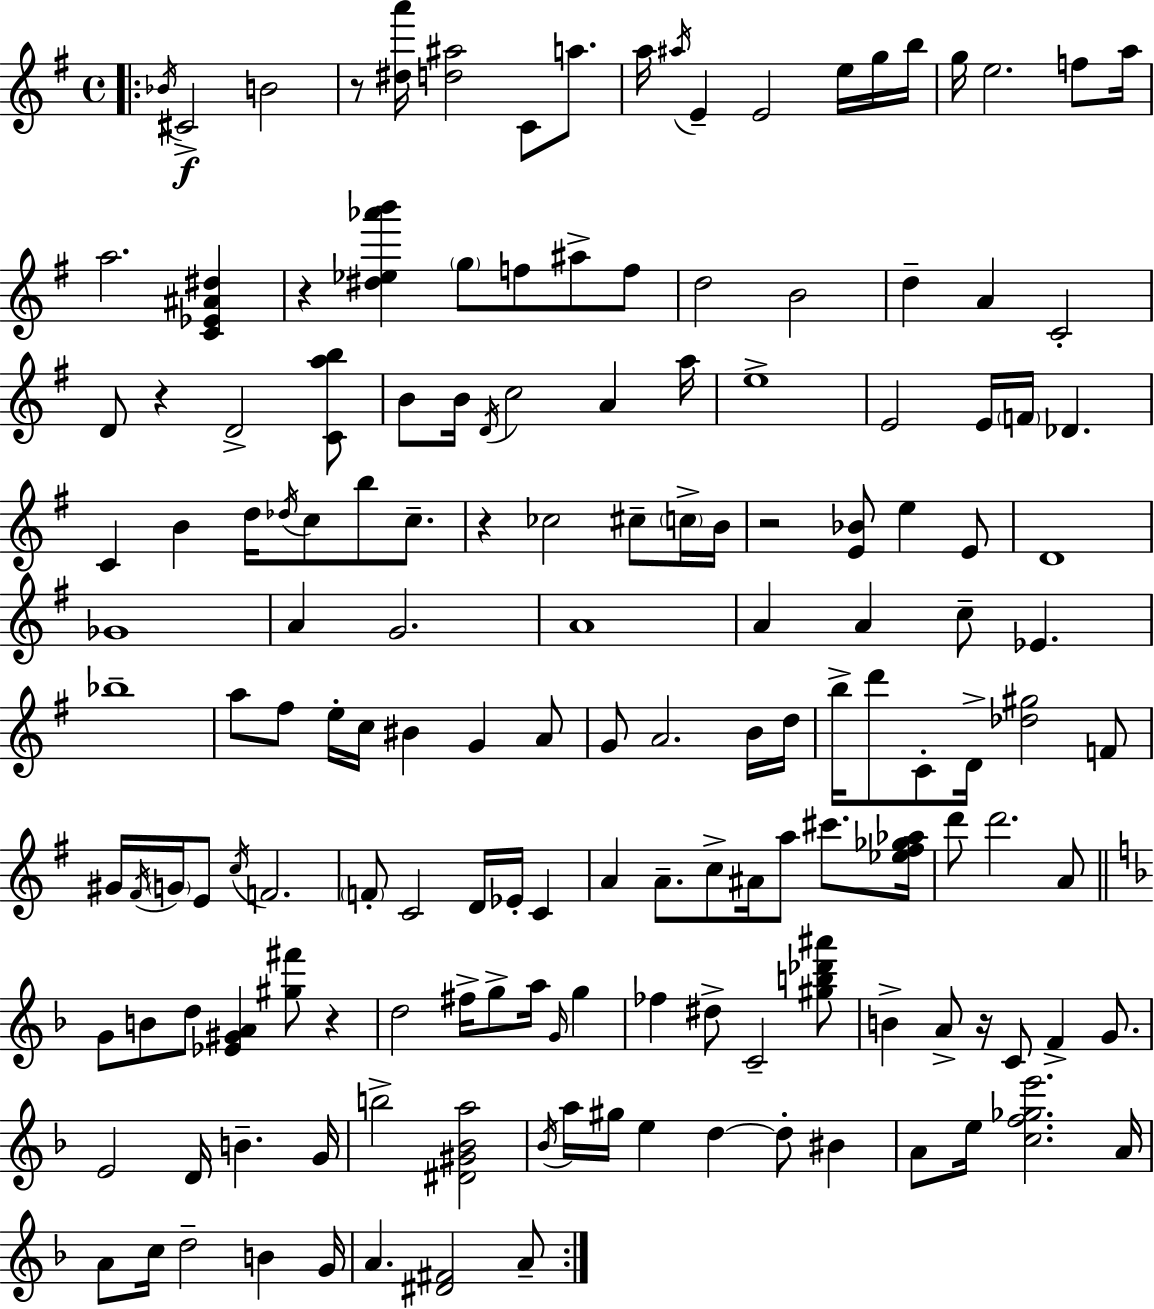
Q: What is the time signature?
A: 4/4